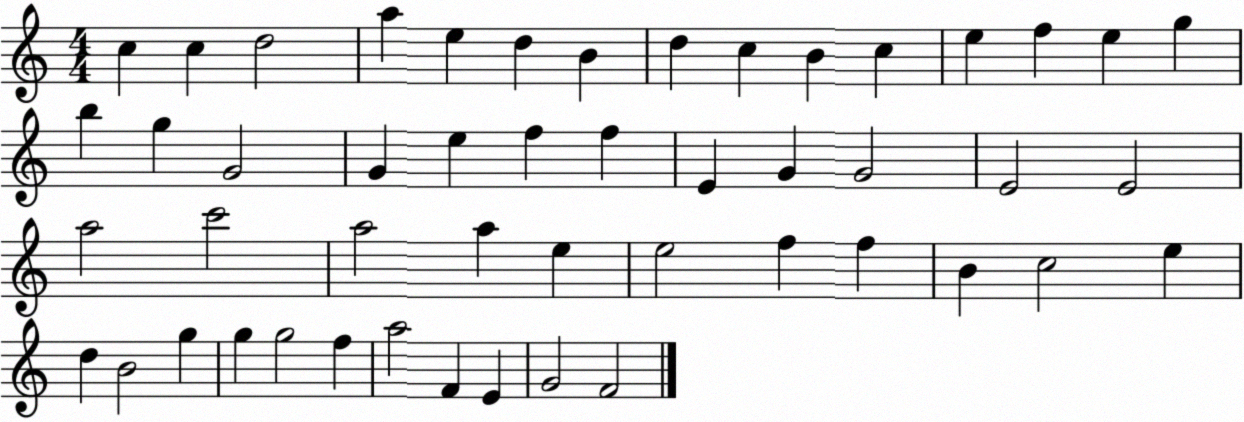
X:1
T:
M:4/4
L:1/8
K:C
c2 c2 d4 | a2 e2 d2 B2 | d2 c2 B2 c2 | e2 f2 e2 g2 |
b2 g2 G4 | G2 e2 f2 f2 | E2 G2 G4 | E4 E4 |
a4 c'4 | a4 a2 e2 | e4 f2 f2 | B2 c4 e2 |
d2 B4 g2 | g2 g4 f2 | a4 F2 E2 | G4 F4 |]